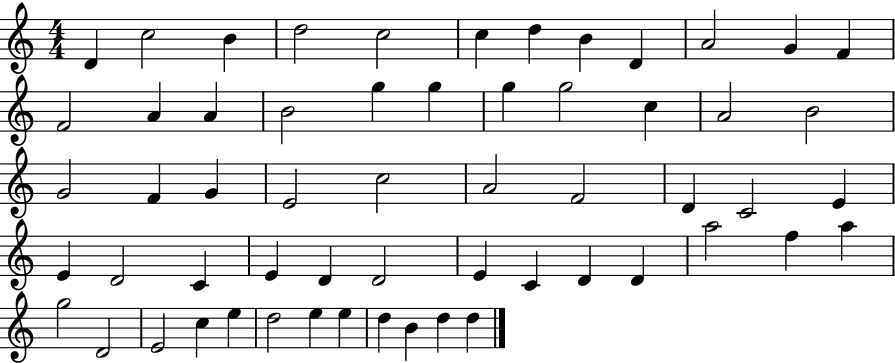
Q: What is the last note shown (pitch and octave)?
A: D5